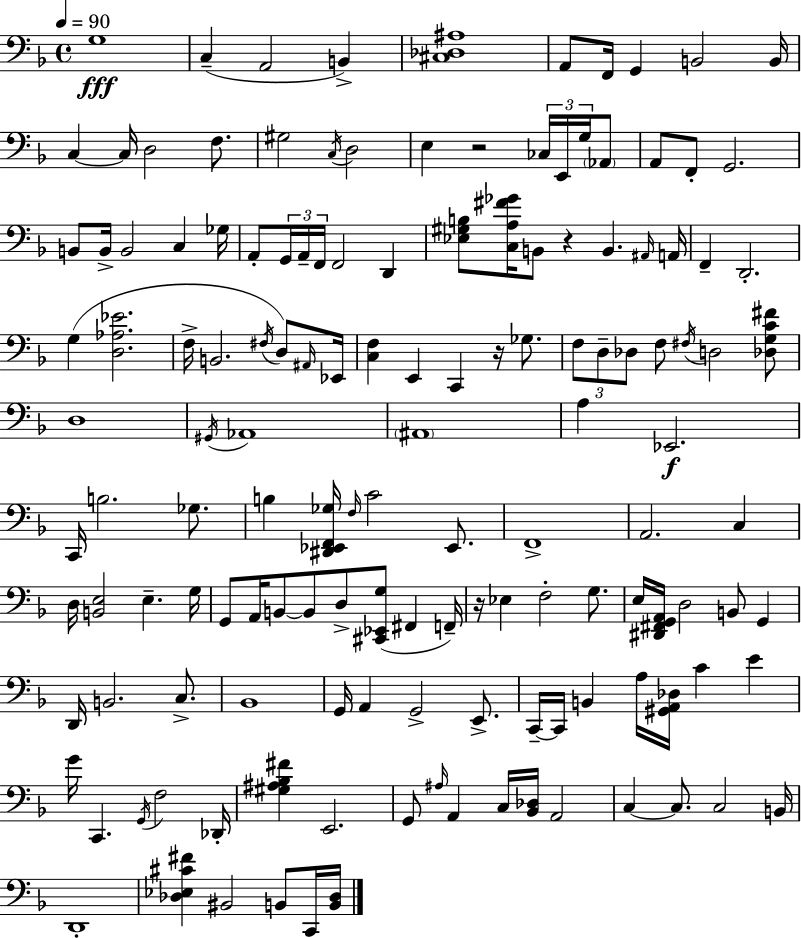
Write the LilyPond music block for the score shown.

{
  \clef bass
  \time 4/4
  \defaultTimeSignature
  \key f \major
  \tempo 4 = 90
  g1\fff | c4--( a,2 b,4->) | <cis des ais>1 | a,8 f,16 g,4 b,2 b,16 | \break c4~ c16 d2 f8. | gis2 \acciaccatura { c16 } d2 | e4 r2 \tuplet 3/2 { ces16 e,16 g16 } \parenthesize aes,8 | a,8 f,8-. g,2. | \break b,8 b,16-> b,2 c4 ges16 | a,8-. \tuplet 3/2 { g,16 a,16-- f,16 } f,2 d,4 | <ees gis b>8 <c a fis' ges'>16 b,8 r4 b,4. \grace { ais,16 } a,16 | f,4-- d,2.-. | \break g4( <d aes ees'>2. | f16-> b,2. \acciaccatura { fis16 } d8) \grace { ais,16 } ees,16 | <c f>4 e,4 c,4 r16 ges8. | \tuplet 3/2 { f8 d8-- des8 } f8 \acciaccatura { fis16 } d2 <des g c' fis'>8 | \break d1 | \acciaccatura { gis,16 } aes,1 | \parenthesize ais,1 | a4 ees,2.\f | \break c,16 b2. ges8. | b4 <dis, ees, f, ges>16 \grace { f16 } c'2 ees,8. | f,1-> | a,2. c4 | \break d16 <b, e>2 e4.-- g16 | g,8 a,16 b,8~ b,8 d8-> <cis, ees, g>8( fis,4 f,16--) | r16 ees4 f2-. g8. | e16 <dis, fis, g, a,>16 d2 b,8 g,4 | \break d,16 b,2. c8.-> | bes,1 | g,16 a,4 g,2-> e,8.-> | c,16--~ c,16 b,4 a16 <gis, a, des>16 c'4 e'4 | \break g'16 c,4. \acciaccatura { g,16 } f2 des,16-. | <gis ais bes fis'>4 e,2. | g,8 \grace { ais16 } a,4 c16 <bes, des>16 a,2 | c4~ c8. c2 b,16 | \break d,1-. | <des ees cis' fis'>4 bis,2 b,8 c,16 <b, des>16 | \bar "|."
}